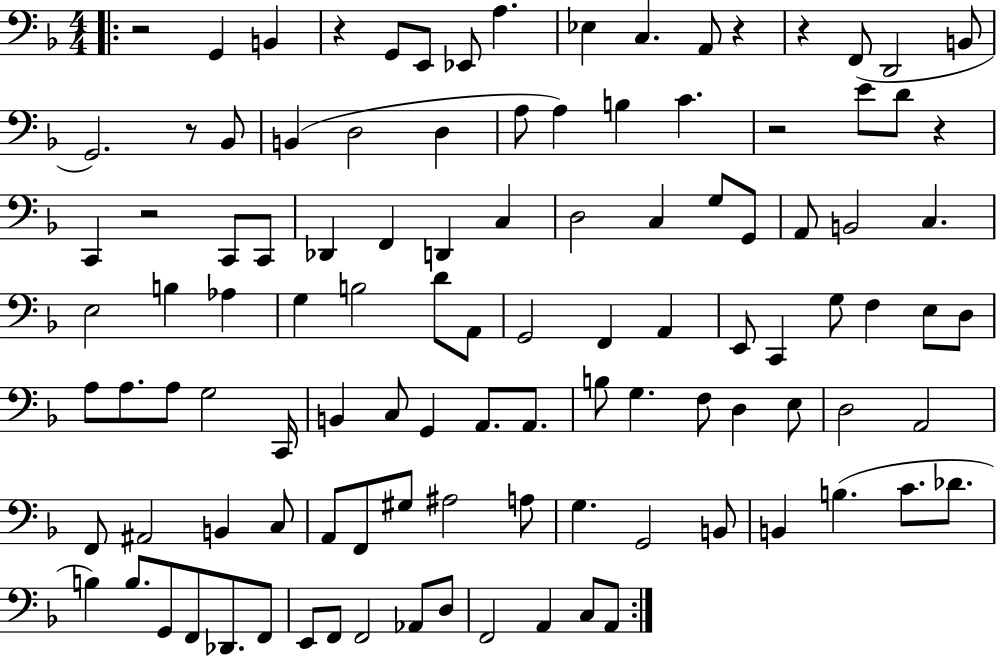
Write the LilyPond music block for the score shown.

{
  \clef bass
  \numericTimeSignature
  \time 4/4
  \key f \major
  \repeat volta 2 { \bar ".|:" r2 g,4 b,4 | r4 g,8 e,8 ees,8 a4. | ees4 c4. a,8 r4 | r4 f,8( d,2 b,8 | \break g,2.) r8 bes,8 | b,4( d2 d4 | a8 a4) b4 c'4. | r2 e'8 d'8 r4 | \break c,4 r2 c,8 c,8 | des,4 f,4 d,4 c4 | d2 c4 g8 g,8 | a,8 b,2 c4. | \break e2 b4 aes4 | g4 b2 d'8 a,8 | g,2 f,4 a,4 | e,8 c,4 g8 f4 e8 d8 | \break a8 a8. a8 g2 c,16 | b,4 c8 g,4 a,8. a,8. | b8 g4. f8 d4 e8 | d2 a,2 | \break f,8 ais,2 b,4 c8 | a,8 f,8 gis8 ais2 a8 | g4. g,2 b,8 | b,4 b4.( c'8. des'8. | \break b4) b8. g,8 f,8 des,8. f,8 | e,8 f,8 f,2 aes,8 d8 | f,2 a,4 c8 a,8 | }
}